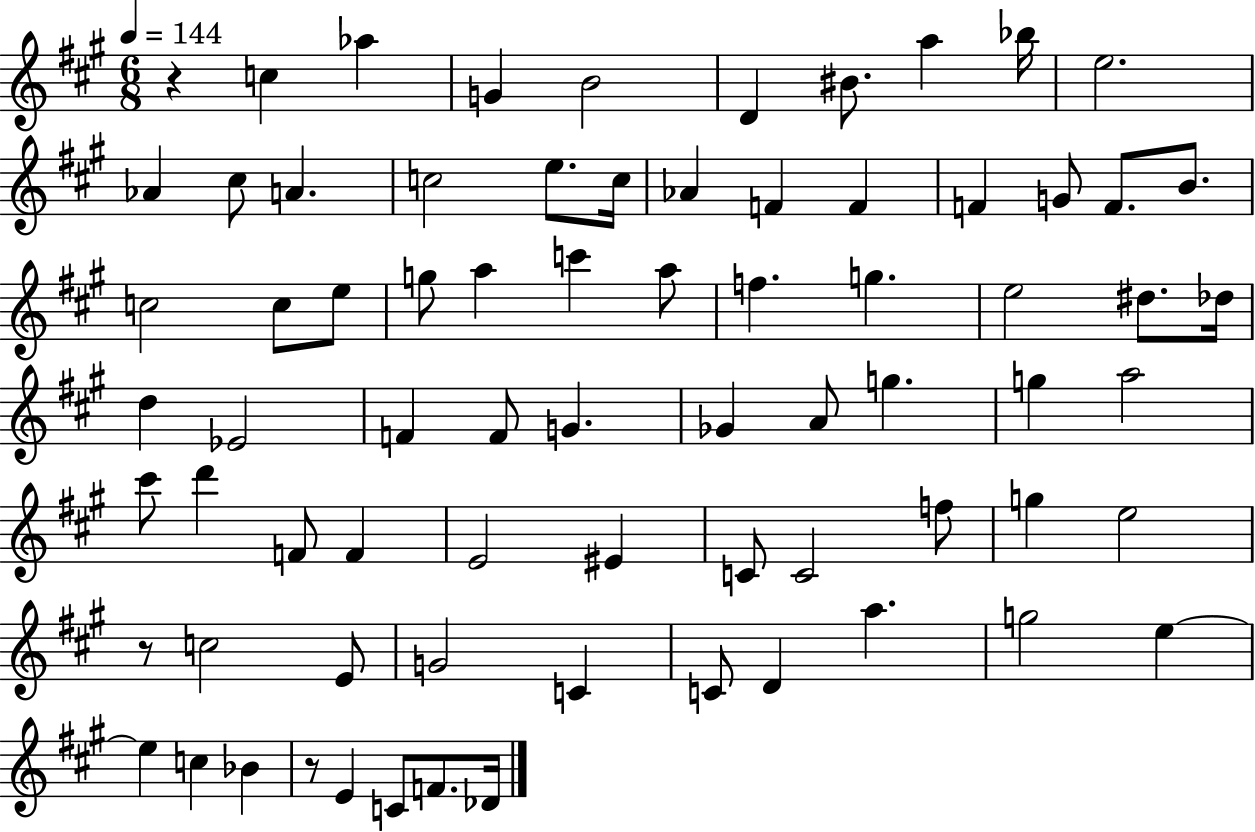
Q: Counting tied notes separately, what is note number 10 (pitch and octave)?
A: Ab4